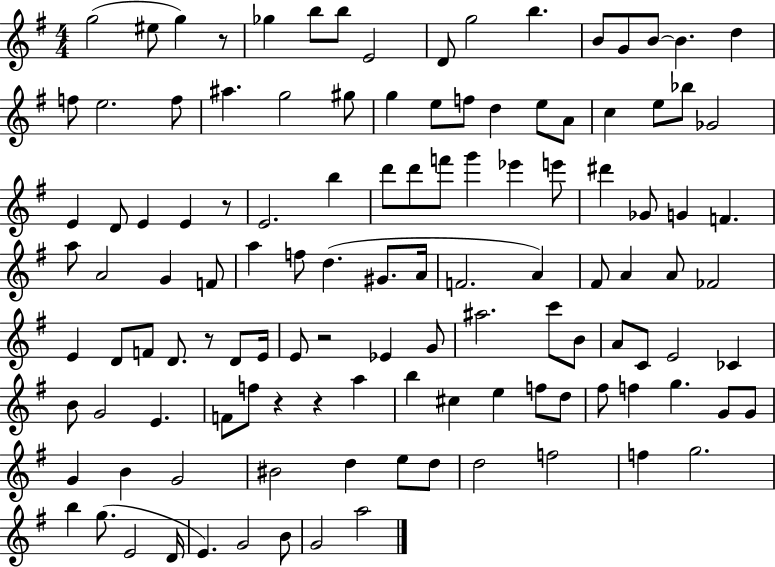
G5/h E#5/e G5/q R/e Gb5/q B5/e B5/e E4/h D4/e G5/h B5/q. B4/e G4/e B4/e B4/q. D5/q F5/e E5/h. F5/e A#5/q. G5/h G#5/e G5/q E5/e F5/e D5/q E5/e A4/e C5/q E5/e Bb5/e Gb4/h E4/q D4/e E4/q E4/q R/e E4/h. B5/q D6/e D6/e F6/e G6/q Eb6/q E6/e D#6/q Gb4/e G4/q F4/q. A5/e A4/h G4/q F4/e A5/q F5/e D5/q. G#4/e. A4/s F4/h. A4/q F#4/e A4/q A4/e Fb4/h E4/q D4/e F4/e D4/e. R/e D4/e E4/s E4/e R/h Eb4/q G4/e A#5/h. C6/e B4/e A4/e C4/e E4/h Cb4/q B4/e G4/h E4/q. F4/e F5/e R/q R/q A5/q B5/q C#5/q E5/q F5/e D5/e F#5/e F5/q G5/q. G4/e G4/e G4/q B4/q G4/h B#4/h D5/q E5/e D5/e D5/h F5/h F5/q G5/h. B5/q G5/e. E4/h D4/s E4/q. G4/h B4/e G4/h A5/h